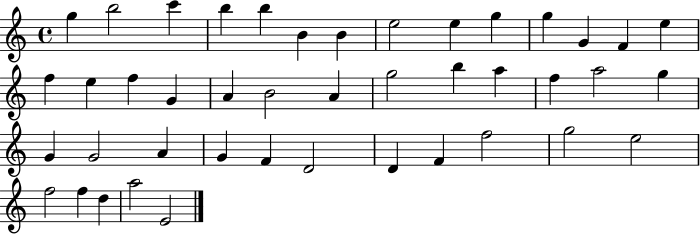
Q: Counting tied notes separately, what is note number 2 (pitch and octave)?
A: B5